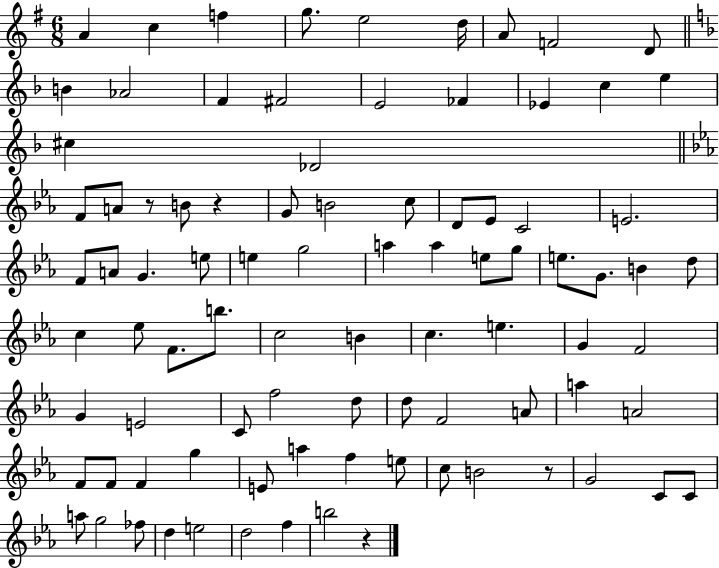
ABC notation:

X:1
T:
M:6/8
L:1/8
K:G
A2 c2 =f2 | g3/2 e4 d/2 | A =F4 D ||
K:Dm
=B2 _A4 | F2 ^F4 | E4 _F2 | _E2 c2 =e2 |
^c2 _D4 ||
K:Eb
F =A z =B z2 | G =B4 c | D E C4 | =E6 |
F =A G3 =e | =e2 g4 | =a2 =a2 =e g | =e3/2 G3/2 =B2 d |
c2 e F3/2 =b3/2 | c4 =B2 | c3 =e3 | G2 F4 |
G2 =E4 | C f4 d | d F4 =A | =a2 =A4 |
F F F2 g2 | =E =a2 f2 =e | c =B4 z | G4 C C |
=a g4 _f | d2 =e4 | d4 f2 | =b4 z2 |]